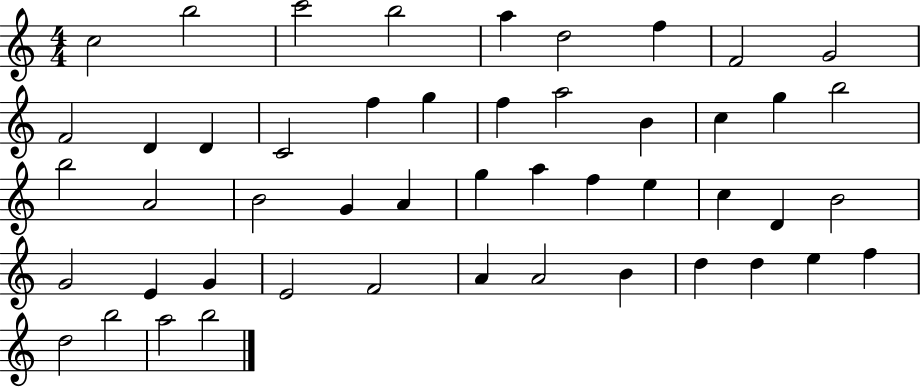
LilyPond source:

{
  \clef treble
  \numericTimeSignature
  \time 4/4
  \key c \major
  c''2 b''2 | c'''2 b''2 | a''4 d''2 f''4 | f'2 g'2 | \break f'2 d'4 d'4 | c'2 f''4 g''4 | f''4 a''2 b'4 | c''4 g''4 b''2 | \break b''2 a'2 | b'2 g'4 a'4 | g''4 a''4 f''4 e''4 | c''4 d'4 b'2 | \break g'2 e'4 g'4 | e'2 f'2 | a'4 a'2 b'4 | d''4 d''4 e''4 f''4 | \break d''2 b''2 | a''2 b''2 | \bar "|."
}